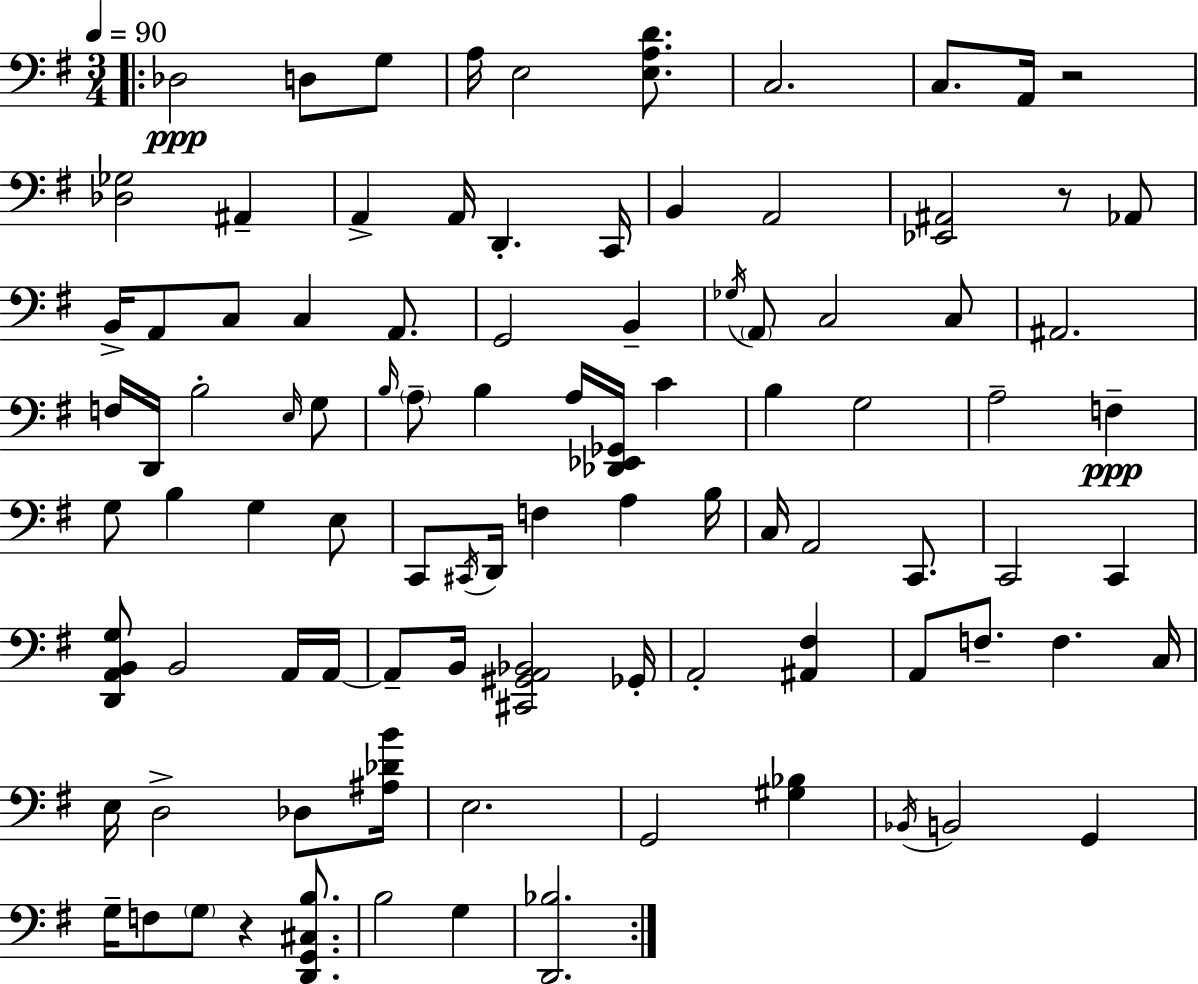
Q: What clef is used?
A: bass